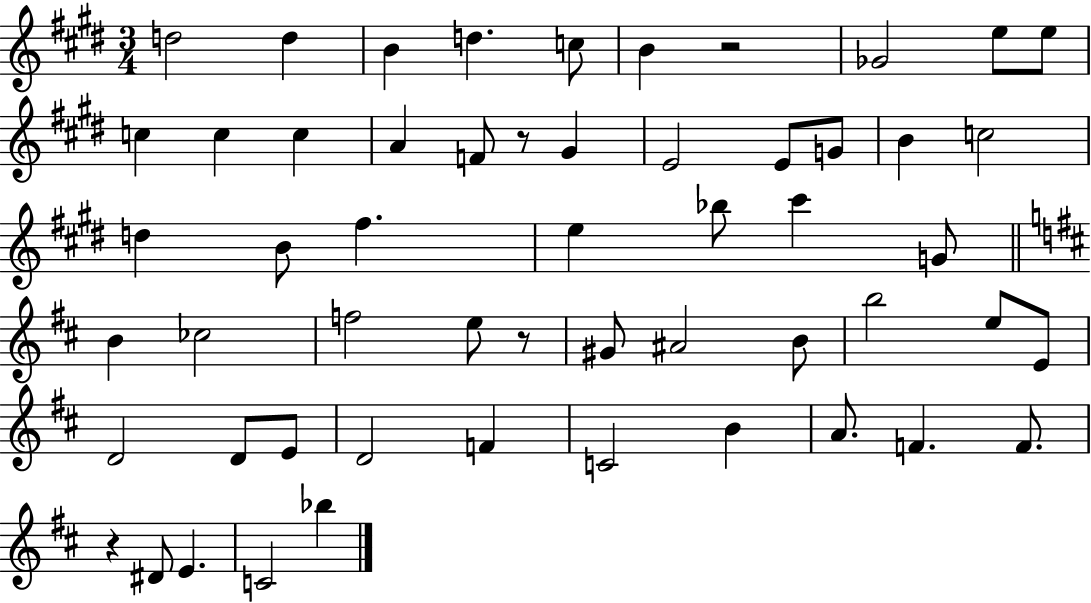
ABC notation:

X:1
T:
M:3/4
L:1/8
K:E
=d4 =d2 | B2 =d3 =c | B2 z4 | _G4 e e |
=c2 =c2 =c2 | A2 =F z G2 | E4 E =G | B2 =c4 |
=d2 B f3 | e2 _b c'2 =G ||
K:D
B2 _c4 | =f4 e z | ^G ^A4 B | b4 e E |
D4 D E | D4 =F2 | =C4 B2 | A3/2 =F3 =F3/2 |
z2 ^D E3 | =C4 _b2 |]